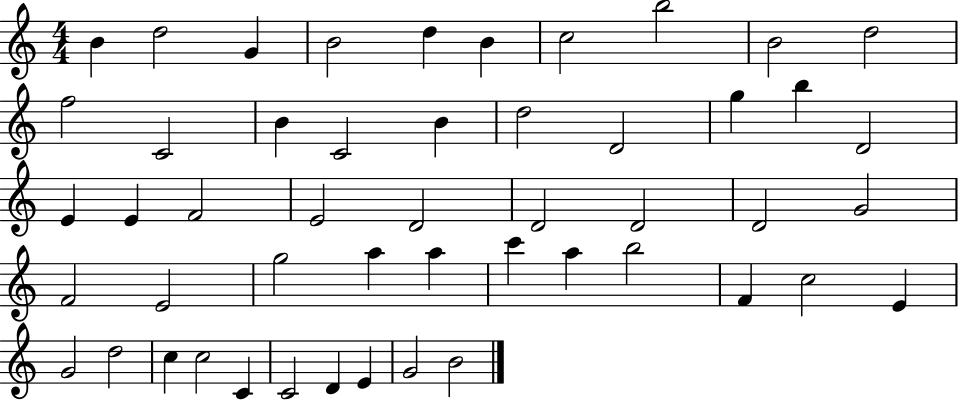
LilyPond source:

{
  \clef treble
  \numericTimeSignature
  \time 4/4
  \key c \major
  b'4 d''2 g'4 | b'2 d''4 b'4 | c''2 b''2 | b'2 d''2 | \break f''2 c'2 | b'4 c'2 b'4 | d''2 d'2 | g''4 b''4 d'2 | \break e'4 e'4 f'2 | e'2 d'2 | d'2 d'2 | d'2 g'2 | \break f'2 e'2 | g''2 a''4 a''4 | c'''4 a''4 b''2 | f'4 c''2 e'4 | \break g'2 d''2 | c''4 c''2 c'4 | c'2 d'4 e'4 | g'2 b'2 | \break \bar "|."
}